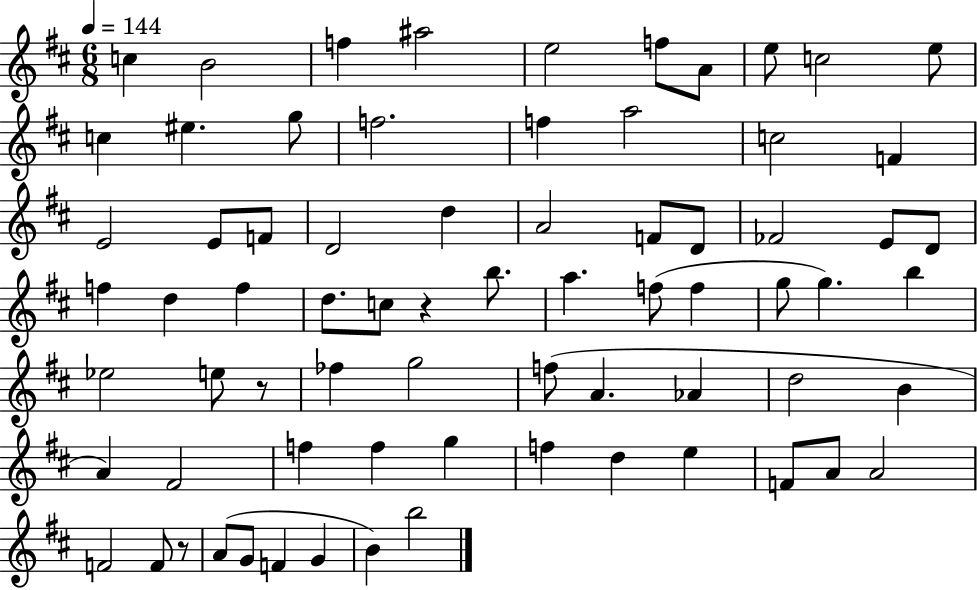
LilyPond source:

{
  \clef treble
  \numericTimeSignature
  \time 6/8
  \key d \major
  \tempo 4 = 144
  c''4 b'2 | f''4 ais''2 | e''2 f''8 a'8 | e''8 c''2 e''8 | \break c''4 eis''4. g''8 | f''2. | f''4 a''2 | c''2 f'4 | \break e'2 e'8 f'8 | d'2 d''4 | a'2 f'8 d'8 | fes'2 e'8 d'8 | \break f''4 d''4 f''4 | d''8. c''8 r4 b''8. | a''4. f''8( f''4 | g''8 g''4.) b''4 | \break ees''2 e''8 r8 | fes''4 g''2 | f''8( a'4. aes'4 | d''2 b'4 | \break a'4) fis'2 | f''4 f''4 g''4 | f''4 d''4 e''4 | f'8 a'8 a'2 | \break f'2 f'8 r8 | a'8( g'8 f'4 g'4 | b'4) b''2 | \bar "|."
}